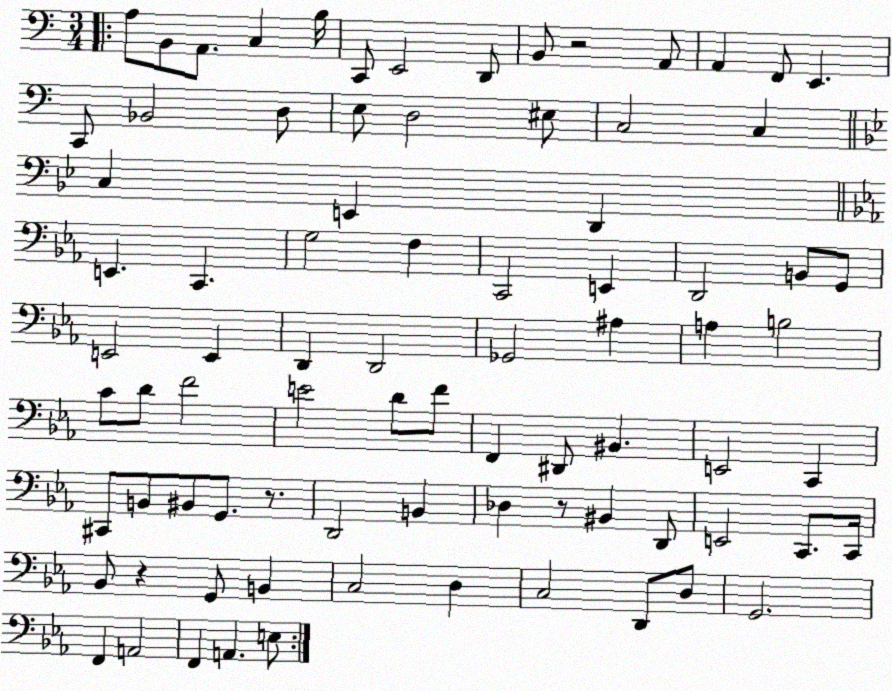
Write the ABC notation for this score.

X:1
T:
M:3/4
L:1/8
K:C clef=bass
|: A, B,, A,,3/2 C,2 B,/2 | C,, E,,4 D,, | B,, z4 A,, | A,,2 F,, E,,3 |
C,, _B,,4 D, | E, D,4 ^E, | C,4 C,2 ||
K:Gm clef=bass
C,2 =E,,2 D,,2 ||
K:Cm clef=bass
=E,,3 C,,3 | G,4 F,2 | C,,4 =E,,2 | D,,4 =B,, G,, |
=E,,4 =E,,2 | D,,2 D,,4 | _G,,4 ^A,2 | =A,2 =B,4 |
C D F4 | =E4 D F | F,,2 ^D,, ^B,,3 | =E,,4 C,,2 |
^C,, =B,, ^B,, G,,3/2 z3/2 | D,,4 =B,,2 | _D,2 z ^B,,2 =D,, | =E,,4 C,,3/2 C,,/2 |
B,, z2 G,, =B,,2 | C,4 D,2 | C,4 D,, D, | G,,6 |
F,,2 =A,,4 | F,,2 =A,,3 =E, :|